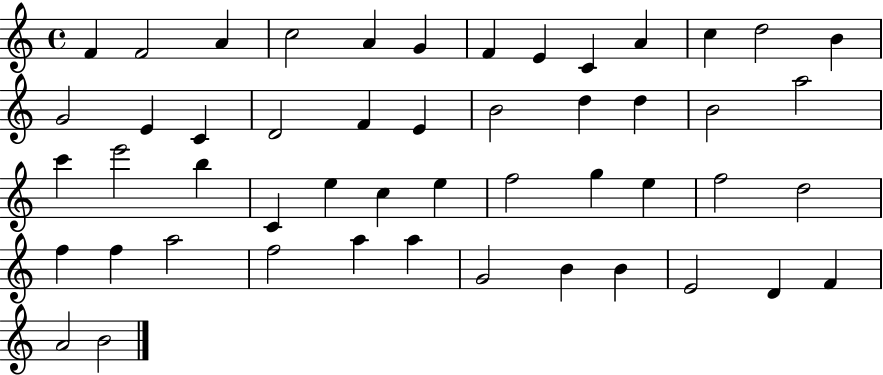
{
  \clef treble
  \time 4/4
  \defaultTimeSignature
  \key c \major
  f'4 f'2 a'4 | c''2 a'4 g'4 | f'4 e'4 c'4 a'4 | c''4 d''2 b'4 | \break g'2 e'4 c'4 | d'2 f'4 e'4 | b'2 d''4 d''4 | b'2 a''2 | \break c'''4 e'''2 b''4 | c'4 e''4 c''4 e''4 | f''2 g''4 e''4 | f''2 d''2 | \break f''4 f''4 a''2 | f''2 a''4 a''4 | g'2 b'4 b'4 | e'2 d'4 f'4 | \break a'2 b'2 | \bar "|."
}